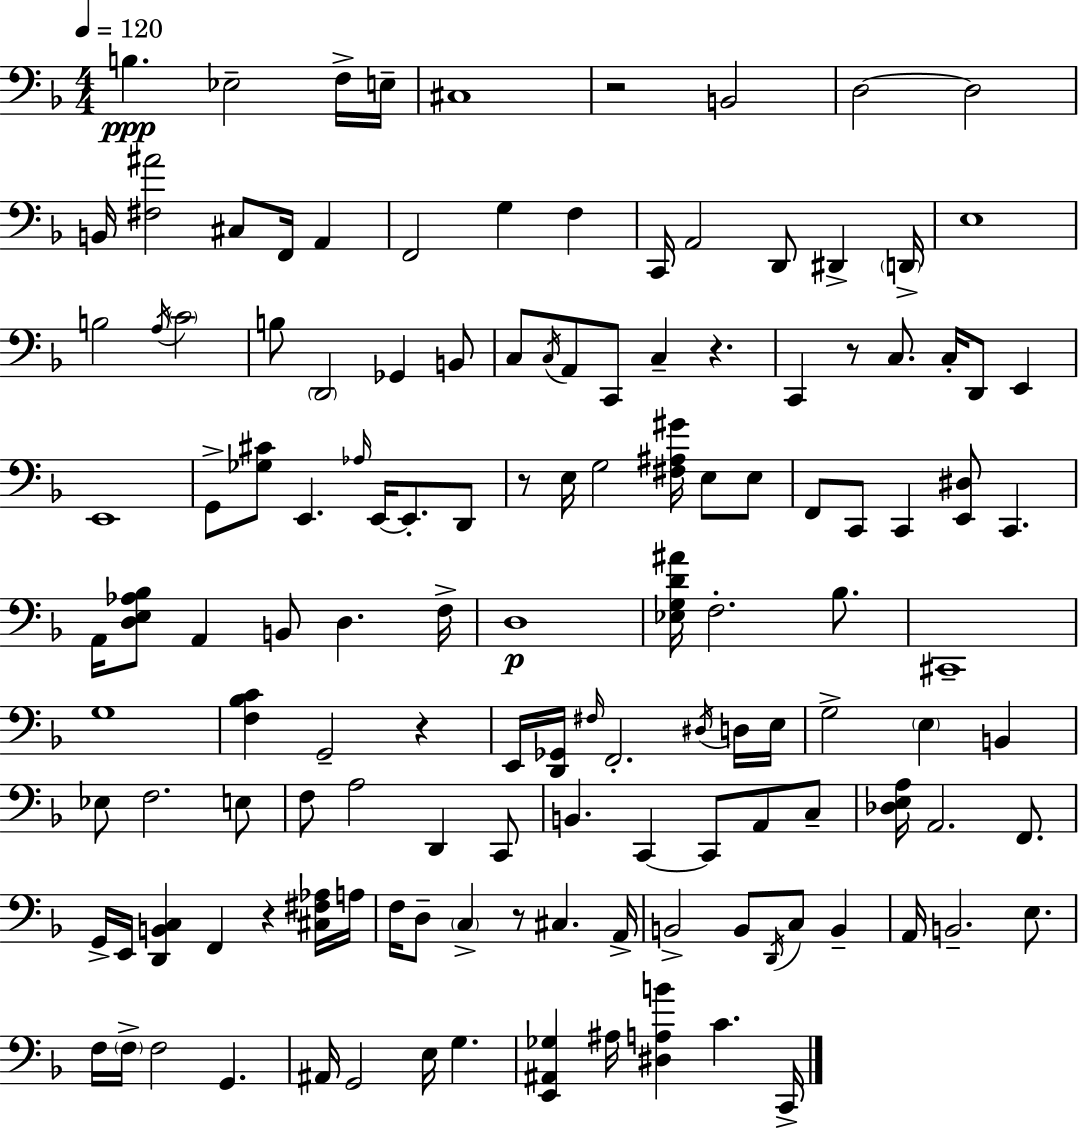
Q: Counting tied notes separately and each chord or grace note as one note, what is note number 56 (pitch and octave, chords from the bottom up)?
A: [E2,D#3]